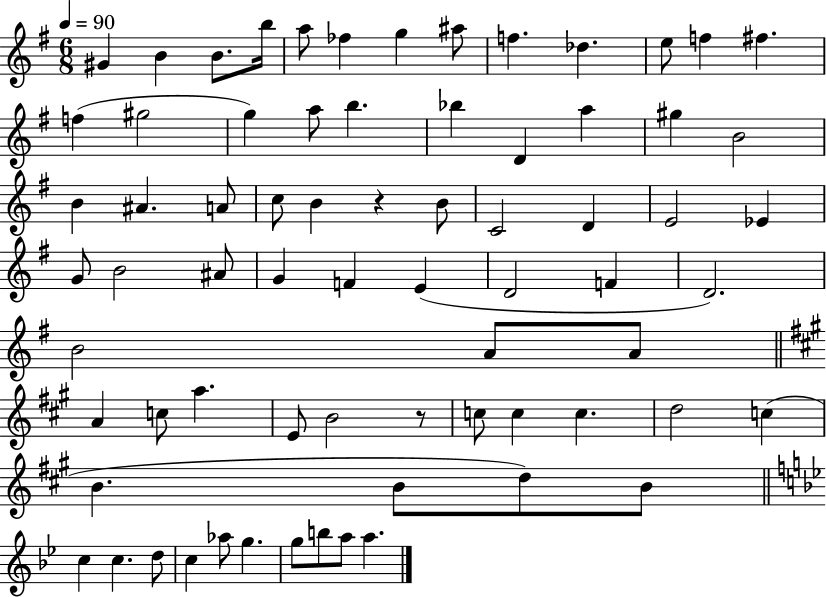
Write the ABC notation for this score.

X:1
T:
M:6/8
L:1/8
Q:1/4=90
K:G
^G2 B2 B3/2 b/2 | a _f2 g2 ^a | =f3 _d3 | e =f2 ^f3 |
(=f2 ^g4 | g2) a b3 | _b2 D2 a2 | ^g2 B4 |
B2 ^A3 =A | c B2 z2 B | C4 D2 | E4 _E2 |
G B4 ^A | G2 =F2 (E2 | D4 =F2 | D6) |
B4 A A ||
K:A
A2 =c a3 | E B4 z | =c =c2 =c3 | d4 (=c2 |
B3 B d) B ||
K:Bb
c2 c3 d | c2 _a g3 | g =b a a3 |]